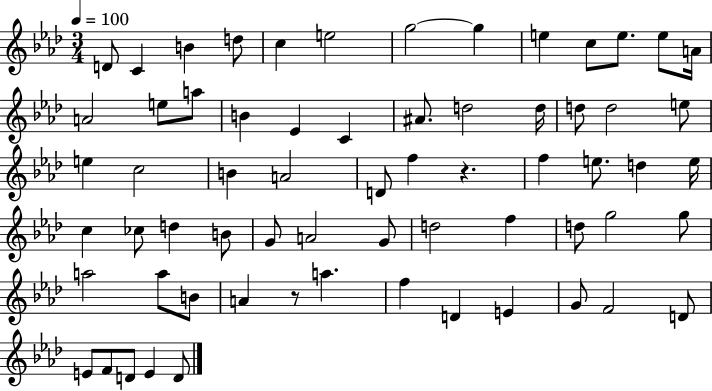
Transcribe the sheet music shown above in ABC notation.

X:1
T:
M:3/4
L:1/8
Q:1/4=100
K:Ab
=D C2 =B2 =d | c2 =e4 | g4- g2 | =e2 c =e3/2 =e =A/2 |
=A4 =e =a | =B2 E2 C2 | ^A3/2 =d4 =d/2 | =d =d4 =e |
=e2 c4 | =B2 =A4 | =D f2 z3 | f2 =e3/2 =d2 =e/2 |
c2 _c =d2 =B | G =A4 G | =d4 f2 | =d g4 g |
=a4 =a =B | =A2 z =a3 | f2 =D2 =E2 | G F4 =D |
=E F =D =E2 =D |]